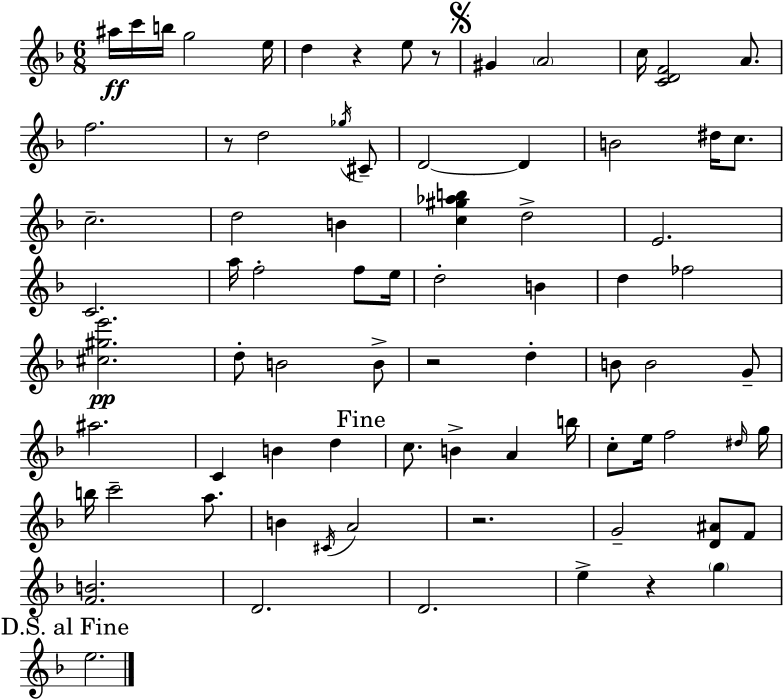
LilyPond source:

{
  \clef treble
  \numericTimeSignature
  \time 6/8
  \key f \major
  ais''16\ff c'''16 b''16 g''2 e''16 | d''4 r4 e''8 r8 | \mark \markup { \musicglyph "scripts.segno" } gis'4 \parenthesize a'2 | c''16 <c' d' f'>2 a'8. | \break f''2. | r8 d''2 \acciaccatura { ges''16 } cis'8-- | d'2~ d'4 | b'2 dis''16 c''8. | \break c''2.-- | d''2 b'4 | <c'' gis'' aes'' b''>4 d''2-> | e'2. | \break c'2. | a''16 f''2-. f''8 e''16 | d''2-. b'4 | d''4 fes''2 | \break <cis'' gis'' e'''>2.\pp | d''8-. b'2 b'8-> | r2 d''4-. | b'8 b'2 g'8-- | \break ais''2. | c'4 b'4 d''4 | \once \override Score.RehearsalMark.break-visibility = #begin-of-line-invisible \once \override Score.RehearsalMark.self-alignment-X = #RIGHT \mark "Fine" c''8. b'4-> a'4 b''16 | c''8-. e''16 f''2 \grace { dis''16 } g''16 | \break b''16 c'''2-- a''8. | b'4 \acciaccatura { cis'16 } a'2 | r2. | g'2-- <d' ais'>8 f'8 | \break <f' b'>2. | d'2. | d'2. | e''4-> r4 \parenthesize g''4 | \break e''2. | \once \override Score.RehearsalMark.break-visibility = #begin-of-line-invisible \once \override Score.RehearsalMark.self-alignment-X = #RIGHT \mark "D.S. al Fine" \bar "|."
}